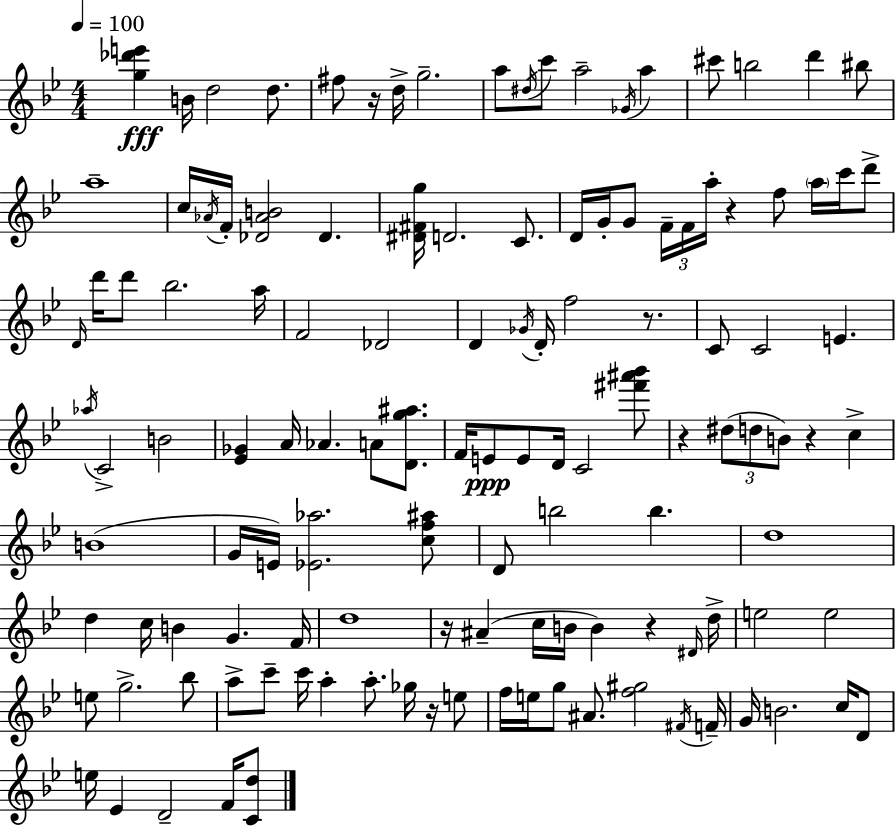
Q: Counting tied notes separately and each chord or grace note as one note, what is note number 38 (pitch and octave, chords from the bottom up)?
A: D6